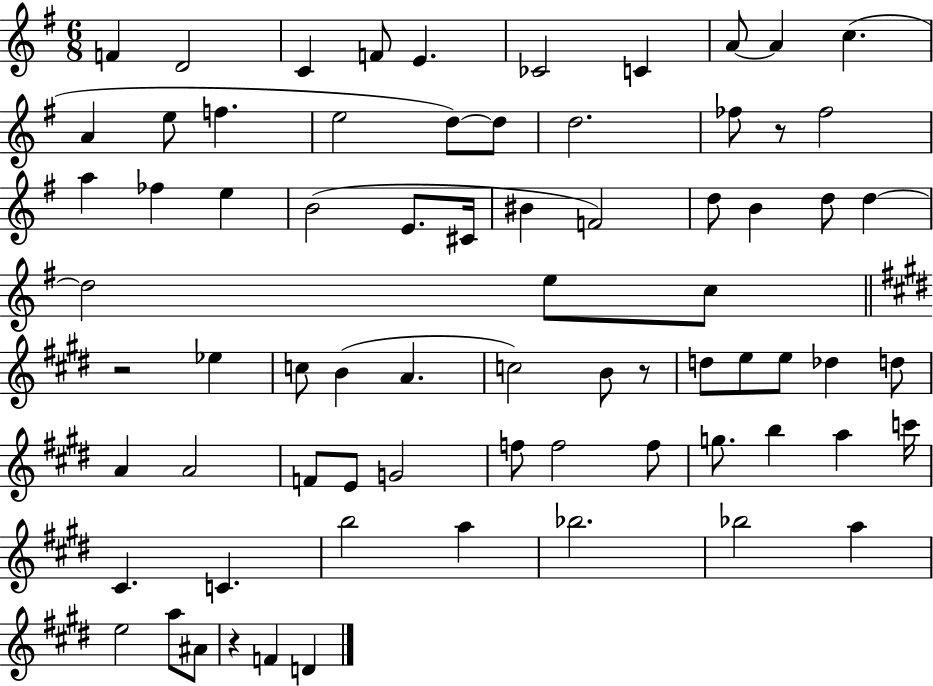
{
  \clef treble
  \numericTimeSignature
  \time 6/8
  \key g \major
  f'4 d'2 | c'4 f'8 e'4. | ces'2 c'4 | a'8~ a'4 c''4.( | \break a'4 e''8 f''4. | e''2 d''8~) d''8 | d''2. | fes''8 r8 fes''2 | \break a''4 fes''4 e''4 | b'2( e'8. cis'16 | bis'4 f'2) | d''8 b'4 d''8 d''4~ | \break d''2 e''8 c''8 | \bar "||" \break \key e \major r2 ees''4 | c''8 b'4( a'4. | c''2) b'8 r8 | d''8 e''8 e''8 des''4 d''8 | \break a'4 a'2 | f'8 e'8 g'2 | f''8 f''2 f''8 | g''8. b''4 a''4 c'''16 | \break cis'4. c'4. | b''2 a''4 | bes''2. | bes''2 a''4 | \break e''2 a''8 ais'8 | r4 f'4 d'4 | \bar "|."
}